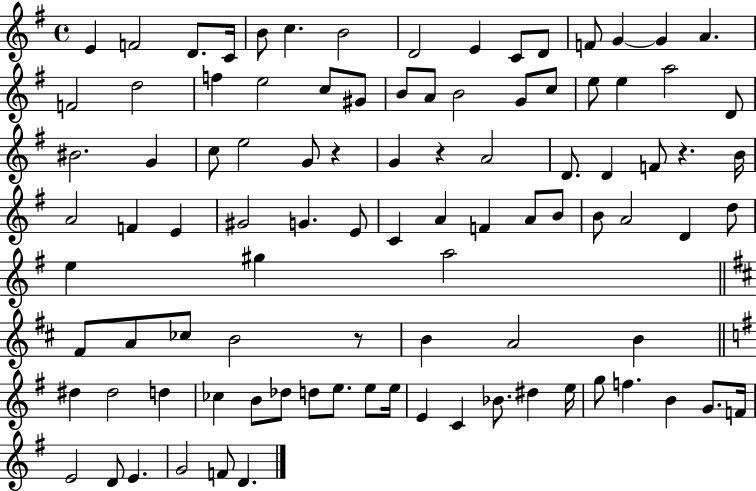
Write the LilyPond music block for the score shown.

{
  \clef treble
  \time 4/4
  \defaultTimeSignature
  \key g \major
  e'4 f'2 d'8. c'16 | b'8 c''4. b'2 | d'2 e'4 c'8 d'8 | f'8 g'4~ g'4 a'4. | \break f'2 d''2 | f''4 e''2 c''8 gis'8 | b'8 a'8 b'2 g'8 c''8 | e''8 e''4 a''2 d'8 | \break bis'2. g'4 | c''8 e''2 g'8 r4 | g'4 r4 a'2 | d'8. d'4 f'8 r4. b'16 | \break a'2 f'4 e'4 | gis'2 g'4. e'8 | c'4 a'4 f'4 a'8 b'8 | b'8 a'2 d'4 d''8 | \break e''4 gis''4 a''2 | \bar "||" \break \key b \minor fis'8 a'8 ces''8 b'2 r8 | b'4 a'2 b'4 | \bar "||" \break \key e \minor dis''4 dis''2 d''4 | ces''4 b'8 des''8 d''8 e''8. e''8 e''16 | e'4 c'4 bes'8. dis''4 e''16 | g''8 f''4. b'4 g'8. f'16 | \break e'2 d'8 e'4. | g'2 f'8 d'4. | \bar "|."
}